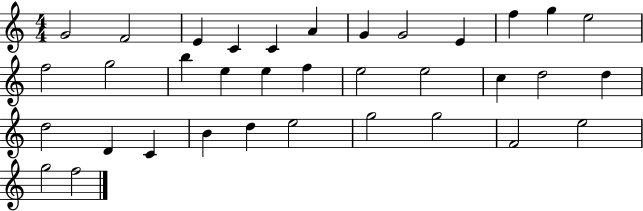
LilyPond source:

{
  \clef treble
  \numericTimeSignature
  \time 4/4
  \key c \major
  g'2 f'2 | e'4 c'4 c'4 a'4 | g'4 g'2 e'4 | f''4 g''4 e''2 | \break f''2 g''2 | b''4 e''4 e''4 f''4 | e''2 e''2 | c''4 d''2 d''4 | \break d''2 d'4 c'4 | b'4 d''4 e''2 | g''2 g''2 | f'2 e''2 | \break g''2 f''2 | \bar "|."
}